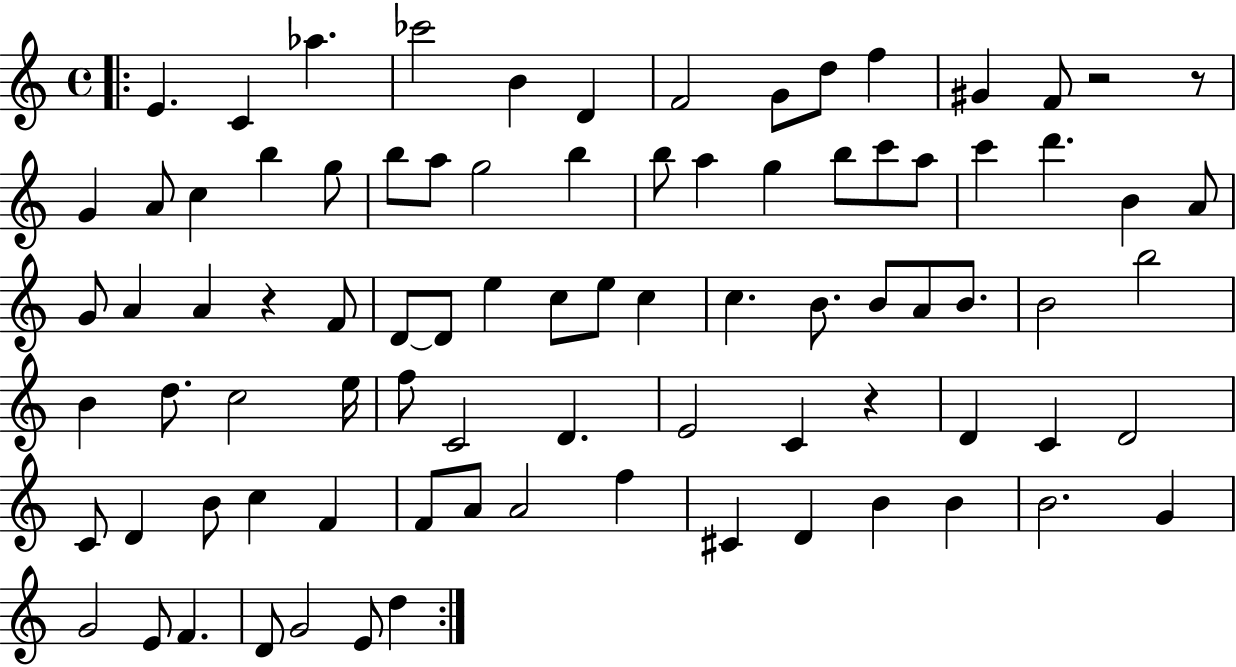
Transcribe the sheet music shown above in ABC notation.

X:1
T:
M:C
L:1/8
K:C
|: E3 C2 _a3 | _c'4 B2 D2 | F4 G d f2 | ^G2 F z4 z |
G2 A c2 b2 g | b a g4 b2 | b a2 g2 b c' a | c'2 d'3 B2 A |
G A2 A2 z2 F | D- D e2 c e c2 | c3 B3/2 B A B3/2 | B4 b4 |
B2 d3/2 c4 e/2 | f C4 D3 | E4 C2 z2 | D2 C2 D4 |
C D2 B c2 F2 | F A A4 f2 | ^C2 D2 B2 B2 | B6 G2 |
G4 E F3 | D G4 E d2 :|